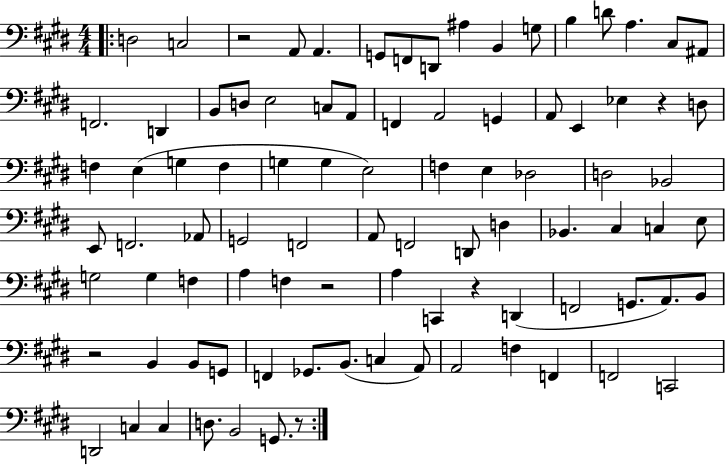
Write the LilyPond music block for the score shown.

{
  \clef bass
  \numericTimeSignature
  \time 4/4
  \key e \major
  \repeat volta 2 { \bar ".|:" d2 c2 | r2 a,8 a,4. | g,8 f,8 d,8 ais4 b,4 g8 | b4 d'8 a4. cis8 ais,8 | \break f,2. d,4 | b,8 d8 e2 c8 a,8 | f,4 a,2 g,4 | a,8 e,4 ees4 r4 d8 | \break f4 e4( g4 f4 | g4 g4 e2) | f4 e4 des2 | d2 bes,2 | \break e,8 f,2. aes,8 | g,2 f,2 | a,8 f,2 d,8 d4 | bes,4. cis4 c4 e8 | \break g2 g4 f4 | a4 f4 r2 | a4 c,4 r4 d,4( | f,2 g,8. a,8.) b,8 | \break r2 b,4 b,8 g,8 | f,4 ges,8. b,8.( c4 a,8) | a,2 f4 f,4 | f,2 c,2 | \break d,2 c4 c4 | d8. b,2 g,8. r8 | }
}